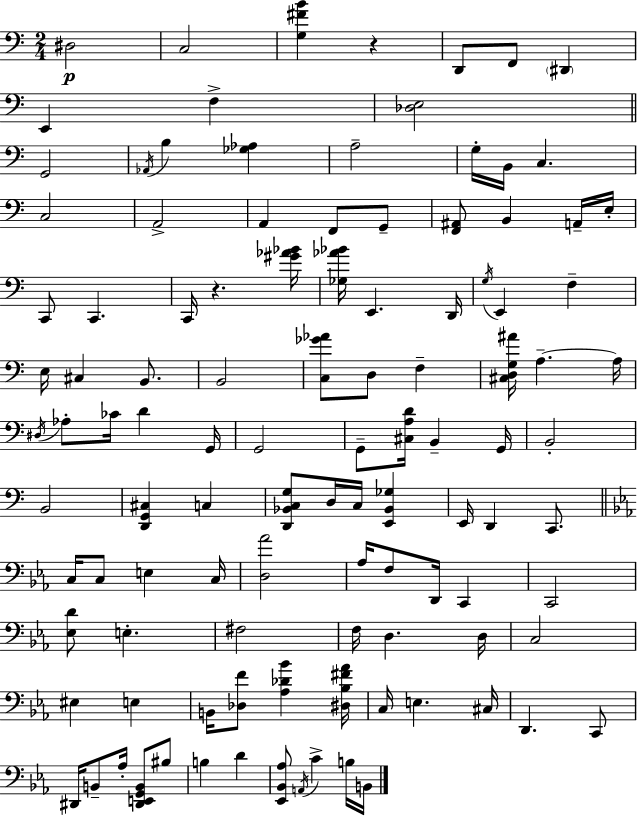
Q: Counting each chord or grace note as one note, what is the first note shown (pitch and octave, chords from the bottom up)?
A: D#3